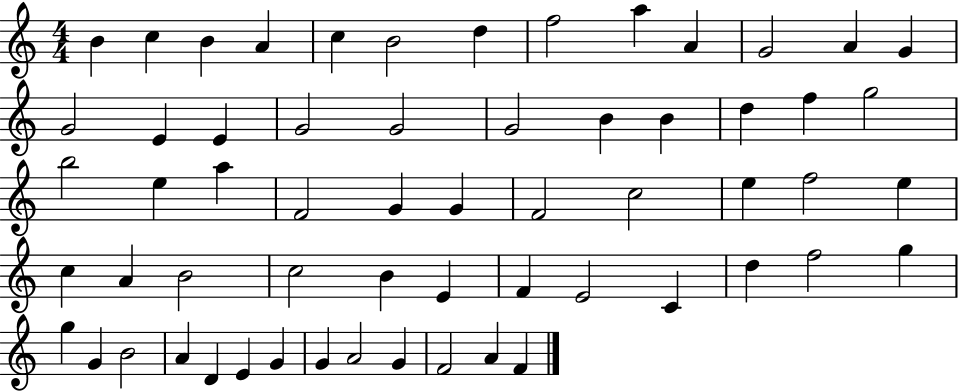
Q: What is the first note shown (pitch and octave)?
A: B4